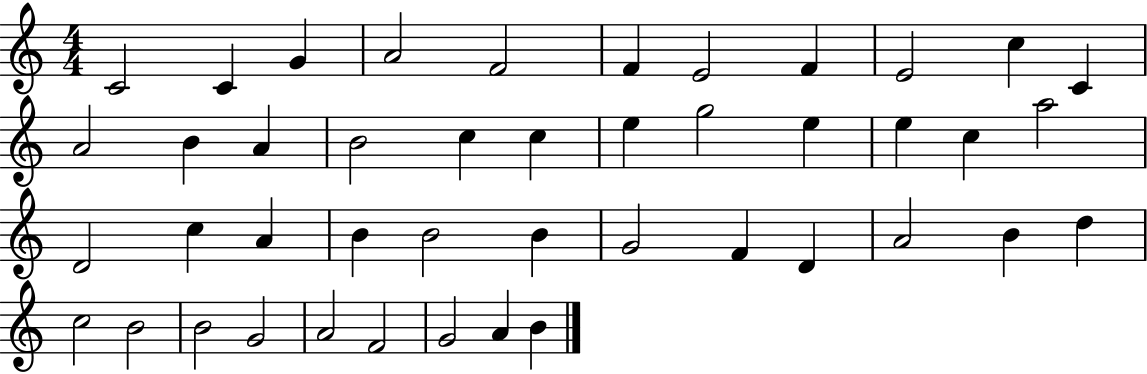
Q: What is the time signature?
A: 4/4